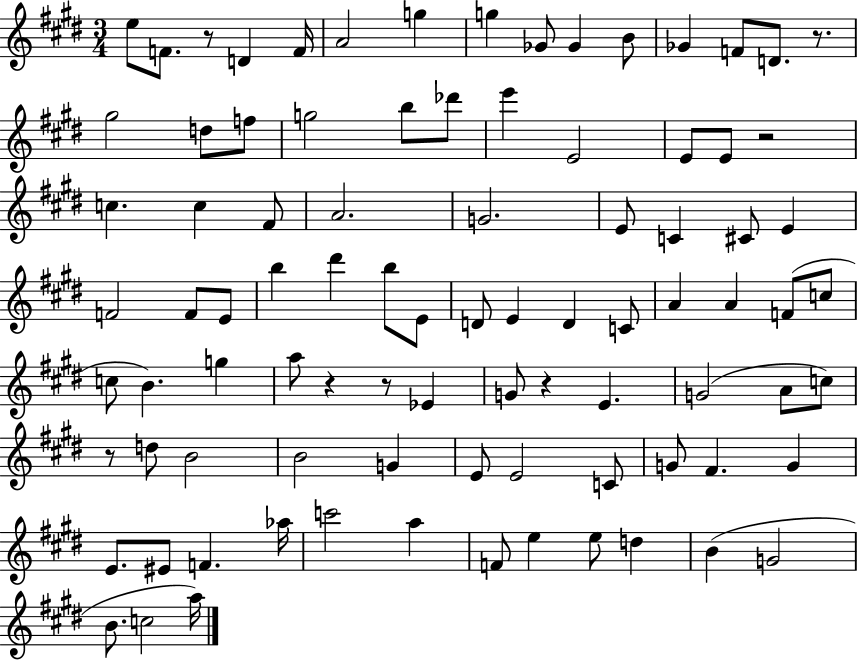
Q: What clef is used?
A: treble